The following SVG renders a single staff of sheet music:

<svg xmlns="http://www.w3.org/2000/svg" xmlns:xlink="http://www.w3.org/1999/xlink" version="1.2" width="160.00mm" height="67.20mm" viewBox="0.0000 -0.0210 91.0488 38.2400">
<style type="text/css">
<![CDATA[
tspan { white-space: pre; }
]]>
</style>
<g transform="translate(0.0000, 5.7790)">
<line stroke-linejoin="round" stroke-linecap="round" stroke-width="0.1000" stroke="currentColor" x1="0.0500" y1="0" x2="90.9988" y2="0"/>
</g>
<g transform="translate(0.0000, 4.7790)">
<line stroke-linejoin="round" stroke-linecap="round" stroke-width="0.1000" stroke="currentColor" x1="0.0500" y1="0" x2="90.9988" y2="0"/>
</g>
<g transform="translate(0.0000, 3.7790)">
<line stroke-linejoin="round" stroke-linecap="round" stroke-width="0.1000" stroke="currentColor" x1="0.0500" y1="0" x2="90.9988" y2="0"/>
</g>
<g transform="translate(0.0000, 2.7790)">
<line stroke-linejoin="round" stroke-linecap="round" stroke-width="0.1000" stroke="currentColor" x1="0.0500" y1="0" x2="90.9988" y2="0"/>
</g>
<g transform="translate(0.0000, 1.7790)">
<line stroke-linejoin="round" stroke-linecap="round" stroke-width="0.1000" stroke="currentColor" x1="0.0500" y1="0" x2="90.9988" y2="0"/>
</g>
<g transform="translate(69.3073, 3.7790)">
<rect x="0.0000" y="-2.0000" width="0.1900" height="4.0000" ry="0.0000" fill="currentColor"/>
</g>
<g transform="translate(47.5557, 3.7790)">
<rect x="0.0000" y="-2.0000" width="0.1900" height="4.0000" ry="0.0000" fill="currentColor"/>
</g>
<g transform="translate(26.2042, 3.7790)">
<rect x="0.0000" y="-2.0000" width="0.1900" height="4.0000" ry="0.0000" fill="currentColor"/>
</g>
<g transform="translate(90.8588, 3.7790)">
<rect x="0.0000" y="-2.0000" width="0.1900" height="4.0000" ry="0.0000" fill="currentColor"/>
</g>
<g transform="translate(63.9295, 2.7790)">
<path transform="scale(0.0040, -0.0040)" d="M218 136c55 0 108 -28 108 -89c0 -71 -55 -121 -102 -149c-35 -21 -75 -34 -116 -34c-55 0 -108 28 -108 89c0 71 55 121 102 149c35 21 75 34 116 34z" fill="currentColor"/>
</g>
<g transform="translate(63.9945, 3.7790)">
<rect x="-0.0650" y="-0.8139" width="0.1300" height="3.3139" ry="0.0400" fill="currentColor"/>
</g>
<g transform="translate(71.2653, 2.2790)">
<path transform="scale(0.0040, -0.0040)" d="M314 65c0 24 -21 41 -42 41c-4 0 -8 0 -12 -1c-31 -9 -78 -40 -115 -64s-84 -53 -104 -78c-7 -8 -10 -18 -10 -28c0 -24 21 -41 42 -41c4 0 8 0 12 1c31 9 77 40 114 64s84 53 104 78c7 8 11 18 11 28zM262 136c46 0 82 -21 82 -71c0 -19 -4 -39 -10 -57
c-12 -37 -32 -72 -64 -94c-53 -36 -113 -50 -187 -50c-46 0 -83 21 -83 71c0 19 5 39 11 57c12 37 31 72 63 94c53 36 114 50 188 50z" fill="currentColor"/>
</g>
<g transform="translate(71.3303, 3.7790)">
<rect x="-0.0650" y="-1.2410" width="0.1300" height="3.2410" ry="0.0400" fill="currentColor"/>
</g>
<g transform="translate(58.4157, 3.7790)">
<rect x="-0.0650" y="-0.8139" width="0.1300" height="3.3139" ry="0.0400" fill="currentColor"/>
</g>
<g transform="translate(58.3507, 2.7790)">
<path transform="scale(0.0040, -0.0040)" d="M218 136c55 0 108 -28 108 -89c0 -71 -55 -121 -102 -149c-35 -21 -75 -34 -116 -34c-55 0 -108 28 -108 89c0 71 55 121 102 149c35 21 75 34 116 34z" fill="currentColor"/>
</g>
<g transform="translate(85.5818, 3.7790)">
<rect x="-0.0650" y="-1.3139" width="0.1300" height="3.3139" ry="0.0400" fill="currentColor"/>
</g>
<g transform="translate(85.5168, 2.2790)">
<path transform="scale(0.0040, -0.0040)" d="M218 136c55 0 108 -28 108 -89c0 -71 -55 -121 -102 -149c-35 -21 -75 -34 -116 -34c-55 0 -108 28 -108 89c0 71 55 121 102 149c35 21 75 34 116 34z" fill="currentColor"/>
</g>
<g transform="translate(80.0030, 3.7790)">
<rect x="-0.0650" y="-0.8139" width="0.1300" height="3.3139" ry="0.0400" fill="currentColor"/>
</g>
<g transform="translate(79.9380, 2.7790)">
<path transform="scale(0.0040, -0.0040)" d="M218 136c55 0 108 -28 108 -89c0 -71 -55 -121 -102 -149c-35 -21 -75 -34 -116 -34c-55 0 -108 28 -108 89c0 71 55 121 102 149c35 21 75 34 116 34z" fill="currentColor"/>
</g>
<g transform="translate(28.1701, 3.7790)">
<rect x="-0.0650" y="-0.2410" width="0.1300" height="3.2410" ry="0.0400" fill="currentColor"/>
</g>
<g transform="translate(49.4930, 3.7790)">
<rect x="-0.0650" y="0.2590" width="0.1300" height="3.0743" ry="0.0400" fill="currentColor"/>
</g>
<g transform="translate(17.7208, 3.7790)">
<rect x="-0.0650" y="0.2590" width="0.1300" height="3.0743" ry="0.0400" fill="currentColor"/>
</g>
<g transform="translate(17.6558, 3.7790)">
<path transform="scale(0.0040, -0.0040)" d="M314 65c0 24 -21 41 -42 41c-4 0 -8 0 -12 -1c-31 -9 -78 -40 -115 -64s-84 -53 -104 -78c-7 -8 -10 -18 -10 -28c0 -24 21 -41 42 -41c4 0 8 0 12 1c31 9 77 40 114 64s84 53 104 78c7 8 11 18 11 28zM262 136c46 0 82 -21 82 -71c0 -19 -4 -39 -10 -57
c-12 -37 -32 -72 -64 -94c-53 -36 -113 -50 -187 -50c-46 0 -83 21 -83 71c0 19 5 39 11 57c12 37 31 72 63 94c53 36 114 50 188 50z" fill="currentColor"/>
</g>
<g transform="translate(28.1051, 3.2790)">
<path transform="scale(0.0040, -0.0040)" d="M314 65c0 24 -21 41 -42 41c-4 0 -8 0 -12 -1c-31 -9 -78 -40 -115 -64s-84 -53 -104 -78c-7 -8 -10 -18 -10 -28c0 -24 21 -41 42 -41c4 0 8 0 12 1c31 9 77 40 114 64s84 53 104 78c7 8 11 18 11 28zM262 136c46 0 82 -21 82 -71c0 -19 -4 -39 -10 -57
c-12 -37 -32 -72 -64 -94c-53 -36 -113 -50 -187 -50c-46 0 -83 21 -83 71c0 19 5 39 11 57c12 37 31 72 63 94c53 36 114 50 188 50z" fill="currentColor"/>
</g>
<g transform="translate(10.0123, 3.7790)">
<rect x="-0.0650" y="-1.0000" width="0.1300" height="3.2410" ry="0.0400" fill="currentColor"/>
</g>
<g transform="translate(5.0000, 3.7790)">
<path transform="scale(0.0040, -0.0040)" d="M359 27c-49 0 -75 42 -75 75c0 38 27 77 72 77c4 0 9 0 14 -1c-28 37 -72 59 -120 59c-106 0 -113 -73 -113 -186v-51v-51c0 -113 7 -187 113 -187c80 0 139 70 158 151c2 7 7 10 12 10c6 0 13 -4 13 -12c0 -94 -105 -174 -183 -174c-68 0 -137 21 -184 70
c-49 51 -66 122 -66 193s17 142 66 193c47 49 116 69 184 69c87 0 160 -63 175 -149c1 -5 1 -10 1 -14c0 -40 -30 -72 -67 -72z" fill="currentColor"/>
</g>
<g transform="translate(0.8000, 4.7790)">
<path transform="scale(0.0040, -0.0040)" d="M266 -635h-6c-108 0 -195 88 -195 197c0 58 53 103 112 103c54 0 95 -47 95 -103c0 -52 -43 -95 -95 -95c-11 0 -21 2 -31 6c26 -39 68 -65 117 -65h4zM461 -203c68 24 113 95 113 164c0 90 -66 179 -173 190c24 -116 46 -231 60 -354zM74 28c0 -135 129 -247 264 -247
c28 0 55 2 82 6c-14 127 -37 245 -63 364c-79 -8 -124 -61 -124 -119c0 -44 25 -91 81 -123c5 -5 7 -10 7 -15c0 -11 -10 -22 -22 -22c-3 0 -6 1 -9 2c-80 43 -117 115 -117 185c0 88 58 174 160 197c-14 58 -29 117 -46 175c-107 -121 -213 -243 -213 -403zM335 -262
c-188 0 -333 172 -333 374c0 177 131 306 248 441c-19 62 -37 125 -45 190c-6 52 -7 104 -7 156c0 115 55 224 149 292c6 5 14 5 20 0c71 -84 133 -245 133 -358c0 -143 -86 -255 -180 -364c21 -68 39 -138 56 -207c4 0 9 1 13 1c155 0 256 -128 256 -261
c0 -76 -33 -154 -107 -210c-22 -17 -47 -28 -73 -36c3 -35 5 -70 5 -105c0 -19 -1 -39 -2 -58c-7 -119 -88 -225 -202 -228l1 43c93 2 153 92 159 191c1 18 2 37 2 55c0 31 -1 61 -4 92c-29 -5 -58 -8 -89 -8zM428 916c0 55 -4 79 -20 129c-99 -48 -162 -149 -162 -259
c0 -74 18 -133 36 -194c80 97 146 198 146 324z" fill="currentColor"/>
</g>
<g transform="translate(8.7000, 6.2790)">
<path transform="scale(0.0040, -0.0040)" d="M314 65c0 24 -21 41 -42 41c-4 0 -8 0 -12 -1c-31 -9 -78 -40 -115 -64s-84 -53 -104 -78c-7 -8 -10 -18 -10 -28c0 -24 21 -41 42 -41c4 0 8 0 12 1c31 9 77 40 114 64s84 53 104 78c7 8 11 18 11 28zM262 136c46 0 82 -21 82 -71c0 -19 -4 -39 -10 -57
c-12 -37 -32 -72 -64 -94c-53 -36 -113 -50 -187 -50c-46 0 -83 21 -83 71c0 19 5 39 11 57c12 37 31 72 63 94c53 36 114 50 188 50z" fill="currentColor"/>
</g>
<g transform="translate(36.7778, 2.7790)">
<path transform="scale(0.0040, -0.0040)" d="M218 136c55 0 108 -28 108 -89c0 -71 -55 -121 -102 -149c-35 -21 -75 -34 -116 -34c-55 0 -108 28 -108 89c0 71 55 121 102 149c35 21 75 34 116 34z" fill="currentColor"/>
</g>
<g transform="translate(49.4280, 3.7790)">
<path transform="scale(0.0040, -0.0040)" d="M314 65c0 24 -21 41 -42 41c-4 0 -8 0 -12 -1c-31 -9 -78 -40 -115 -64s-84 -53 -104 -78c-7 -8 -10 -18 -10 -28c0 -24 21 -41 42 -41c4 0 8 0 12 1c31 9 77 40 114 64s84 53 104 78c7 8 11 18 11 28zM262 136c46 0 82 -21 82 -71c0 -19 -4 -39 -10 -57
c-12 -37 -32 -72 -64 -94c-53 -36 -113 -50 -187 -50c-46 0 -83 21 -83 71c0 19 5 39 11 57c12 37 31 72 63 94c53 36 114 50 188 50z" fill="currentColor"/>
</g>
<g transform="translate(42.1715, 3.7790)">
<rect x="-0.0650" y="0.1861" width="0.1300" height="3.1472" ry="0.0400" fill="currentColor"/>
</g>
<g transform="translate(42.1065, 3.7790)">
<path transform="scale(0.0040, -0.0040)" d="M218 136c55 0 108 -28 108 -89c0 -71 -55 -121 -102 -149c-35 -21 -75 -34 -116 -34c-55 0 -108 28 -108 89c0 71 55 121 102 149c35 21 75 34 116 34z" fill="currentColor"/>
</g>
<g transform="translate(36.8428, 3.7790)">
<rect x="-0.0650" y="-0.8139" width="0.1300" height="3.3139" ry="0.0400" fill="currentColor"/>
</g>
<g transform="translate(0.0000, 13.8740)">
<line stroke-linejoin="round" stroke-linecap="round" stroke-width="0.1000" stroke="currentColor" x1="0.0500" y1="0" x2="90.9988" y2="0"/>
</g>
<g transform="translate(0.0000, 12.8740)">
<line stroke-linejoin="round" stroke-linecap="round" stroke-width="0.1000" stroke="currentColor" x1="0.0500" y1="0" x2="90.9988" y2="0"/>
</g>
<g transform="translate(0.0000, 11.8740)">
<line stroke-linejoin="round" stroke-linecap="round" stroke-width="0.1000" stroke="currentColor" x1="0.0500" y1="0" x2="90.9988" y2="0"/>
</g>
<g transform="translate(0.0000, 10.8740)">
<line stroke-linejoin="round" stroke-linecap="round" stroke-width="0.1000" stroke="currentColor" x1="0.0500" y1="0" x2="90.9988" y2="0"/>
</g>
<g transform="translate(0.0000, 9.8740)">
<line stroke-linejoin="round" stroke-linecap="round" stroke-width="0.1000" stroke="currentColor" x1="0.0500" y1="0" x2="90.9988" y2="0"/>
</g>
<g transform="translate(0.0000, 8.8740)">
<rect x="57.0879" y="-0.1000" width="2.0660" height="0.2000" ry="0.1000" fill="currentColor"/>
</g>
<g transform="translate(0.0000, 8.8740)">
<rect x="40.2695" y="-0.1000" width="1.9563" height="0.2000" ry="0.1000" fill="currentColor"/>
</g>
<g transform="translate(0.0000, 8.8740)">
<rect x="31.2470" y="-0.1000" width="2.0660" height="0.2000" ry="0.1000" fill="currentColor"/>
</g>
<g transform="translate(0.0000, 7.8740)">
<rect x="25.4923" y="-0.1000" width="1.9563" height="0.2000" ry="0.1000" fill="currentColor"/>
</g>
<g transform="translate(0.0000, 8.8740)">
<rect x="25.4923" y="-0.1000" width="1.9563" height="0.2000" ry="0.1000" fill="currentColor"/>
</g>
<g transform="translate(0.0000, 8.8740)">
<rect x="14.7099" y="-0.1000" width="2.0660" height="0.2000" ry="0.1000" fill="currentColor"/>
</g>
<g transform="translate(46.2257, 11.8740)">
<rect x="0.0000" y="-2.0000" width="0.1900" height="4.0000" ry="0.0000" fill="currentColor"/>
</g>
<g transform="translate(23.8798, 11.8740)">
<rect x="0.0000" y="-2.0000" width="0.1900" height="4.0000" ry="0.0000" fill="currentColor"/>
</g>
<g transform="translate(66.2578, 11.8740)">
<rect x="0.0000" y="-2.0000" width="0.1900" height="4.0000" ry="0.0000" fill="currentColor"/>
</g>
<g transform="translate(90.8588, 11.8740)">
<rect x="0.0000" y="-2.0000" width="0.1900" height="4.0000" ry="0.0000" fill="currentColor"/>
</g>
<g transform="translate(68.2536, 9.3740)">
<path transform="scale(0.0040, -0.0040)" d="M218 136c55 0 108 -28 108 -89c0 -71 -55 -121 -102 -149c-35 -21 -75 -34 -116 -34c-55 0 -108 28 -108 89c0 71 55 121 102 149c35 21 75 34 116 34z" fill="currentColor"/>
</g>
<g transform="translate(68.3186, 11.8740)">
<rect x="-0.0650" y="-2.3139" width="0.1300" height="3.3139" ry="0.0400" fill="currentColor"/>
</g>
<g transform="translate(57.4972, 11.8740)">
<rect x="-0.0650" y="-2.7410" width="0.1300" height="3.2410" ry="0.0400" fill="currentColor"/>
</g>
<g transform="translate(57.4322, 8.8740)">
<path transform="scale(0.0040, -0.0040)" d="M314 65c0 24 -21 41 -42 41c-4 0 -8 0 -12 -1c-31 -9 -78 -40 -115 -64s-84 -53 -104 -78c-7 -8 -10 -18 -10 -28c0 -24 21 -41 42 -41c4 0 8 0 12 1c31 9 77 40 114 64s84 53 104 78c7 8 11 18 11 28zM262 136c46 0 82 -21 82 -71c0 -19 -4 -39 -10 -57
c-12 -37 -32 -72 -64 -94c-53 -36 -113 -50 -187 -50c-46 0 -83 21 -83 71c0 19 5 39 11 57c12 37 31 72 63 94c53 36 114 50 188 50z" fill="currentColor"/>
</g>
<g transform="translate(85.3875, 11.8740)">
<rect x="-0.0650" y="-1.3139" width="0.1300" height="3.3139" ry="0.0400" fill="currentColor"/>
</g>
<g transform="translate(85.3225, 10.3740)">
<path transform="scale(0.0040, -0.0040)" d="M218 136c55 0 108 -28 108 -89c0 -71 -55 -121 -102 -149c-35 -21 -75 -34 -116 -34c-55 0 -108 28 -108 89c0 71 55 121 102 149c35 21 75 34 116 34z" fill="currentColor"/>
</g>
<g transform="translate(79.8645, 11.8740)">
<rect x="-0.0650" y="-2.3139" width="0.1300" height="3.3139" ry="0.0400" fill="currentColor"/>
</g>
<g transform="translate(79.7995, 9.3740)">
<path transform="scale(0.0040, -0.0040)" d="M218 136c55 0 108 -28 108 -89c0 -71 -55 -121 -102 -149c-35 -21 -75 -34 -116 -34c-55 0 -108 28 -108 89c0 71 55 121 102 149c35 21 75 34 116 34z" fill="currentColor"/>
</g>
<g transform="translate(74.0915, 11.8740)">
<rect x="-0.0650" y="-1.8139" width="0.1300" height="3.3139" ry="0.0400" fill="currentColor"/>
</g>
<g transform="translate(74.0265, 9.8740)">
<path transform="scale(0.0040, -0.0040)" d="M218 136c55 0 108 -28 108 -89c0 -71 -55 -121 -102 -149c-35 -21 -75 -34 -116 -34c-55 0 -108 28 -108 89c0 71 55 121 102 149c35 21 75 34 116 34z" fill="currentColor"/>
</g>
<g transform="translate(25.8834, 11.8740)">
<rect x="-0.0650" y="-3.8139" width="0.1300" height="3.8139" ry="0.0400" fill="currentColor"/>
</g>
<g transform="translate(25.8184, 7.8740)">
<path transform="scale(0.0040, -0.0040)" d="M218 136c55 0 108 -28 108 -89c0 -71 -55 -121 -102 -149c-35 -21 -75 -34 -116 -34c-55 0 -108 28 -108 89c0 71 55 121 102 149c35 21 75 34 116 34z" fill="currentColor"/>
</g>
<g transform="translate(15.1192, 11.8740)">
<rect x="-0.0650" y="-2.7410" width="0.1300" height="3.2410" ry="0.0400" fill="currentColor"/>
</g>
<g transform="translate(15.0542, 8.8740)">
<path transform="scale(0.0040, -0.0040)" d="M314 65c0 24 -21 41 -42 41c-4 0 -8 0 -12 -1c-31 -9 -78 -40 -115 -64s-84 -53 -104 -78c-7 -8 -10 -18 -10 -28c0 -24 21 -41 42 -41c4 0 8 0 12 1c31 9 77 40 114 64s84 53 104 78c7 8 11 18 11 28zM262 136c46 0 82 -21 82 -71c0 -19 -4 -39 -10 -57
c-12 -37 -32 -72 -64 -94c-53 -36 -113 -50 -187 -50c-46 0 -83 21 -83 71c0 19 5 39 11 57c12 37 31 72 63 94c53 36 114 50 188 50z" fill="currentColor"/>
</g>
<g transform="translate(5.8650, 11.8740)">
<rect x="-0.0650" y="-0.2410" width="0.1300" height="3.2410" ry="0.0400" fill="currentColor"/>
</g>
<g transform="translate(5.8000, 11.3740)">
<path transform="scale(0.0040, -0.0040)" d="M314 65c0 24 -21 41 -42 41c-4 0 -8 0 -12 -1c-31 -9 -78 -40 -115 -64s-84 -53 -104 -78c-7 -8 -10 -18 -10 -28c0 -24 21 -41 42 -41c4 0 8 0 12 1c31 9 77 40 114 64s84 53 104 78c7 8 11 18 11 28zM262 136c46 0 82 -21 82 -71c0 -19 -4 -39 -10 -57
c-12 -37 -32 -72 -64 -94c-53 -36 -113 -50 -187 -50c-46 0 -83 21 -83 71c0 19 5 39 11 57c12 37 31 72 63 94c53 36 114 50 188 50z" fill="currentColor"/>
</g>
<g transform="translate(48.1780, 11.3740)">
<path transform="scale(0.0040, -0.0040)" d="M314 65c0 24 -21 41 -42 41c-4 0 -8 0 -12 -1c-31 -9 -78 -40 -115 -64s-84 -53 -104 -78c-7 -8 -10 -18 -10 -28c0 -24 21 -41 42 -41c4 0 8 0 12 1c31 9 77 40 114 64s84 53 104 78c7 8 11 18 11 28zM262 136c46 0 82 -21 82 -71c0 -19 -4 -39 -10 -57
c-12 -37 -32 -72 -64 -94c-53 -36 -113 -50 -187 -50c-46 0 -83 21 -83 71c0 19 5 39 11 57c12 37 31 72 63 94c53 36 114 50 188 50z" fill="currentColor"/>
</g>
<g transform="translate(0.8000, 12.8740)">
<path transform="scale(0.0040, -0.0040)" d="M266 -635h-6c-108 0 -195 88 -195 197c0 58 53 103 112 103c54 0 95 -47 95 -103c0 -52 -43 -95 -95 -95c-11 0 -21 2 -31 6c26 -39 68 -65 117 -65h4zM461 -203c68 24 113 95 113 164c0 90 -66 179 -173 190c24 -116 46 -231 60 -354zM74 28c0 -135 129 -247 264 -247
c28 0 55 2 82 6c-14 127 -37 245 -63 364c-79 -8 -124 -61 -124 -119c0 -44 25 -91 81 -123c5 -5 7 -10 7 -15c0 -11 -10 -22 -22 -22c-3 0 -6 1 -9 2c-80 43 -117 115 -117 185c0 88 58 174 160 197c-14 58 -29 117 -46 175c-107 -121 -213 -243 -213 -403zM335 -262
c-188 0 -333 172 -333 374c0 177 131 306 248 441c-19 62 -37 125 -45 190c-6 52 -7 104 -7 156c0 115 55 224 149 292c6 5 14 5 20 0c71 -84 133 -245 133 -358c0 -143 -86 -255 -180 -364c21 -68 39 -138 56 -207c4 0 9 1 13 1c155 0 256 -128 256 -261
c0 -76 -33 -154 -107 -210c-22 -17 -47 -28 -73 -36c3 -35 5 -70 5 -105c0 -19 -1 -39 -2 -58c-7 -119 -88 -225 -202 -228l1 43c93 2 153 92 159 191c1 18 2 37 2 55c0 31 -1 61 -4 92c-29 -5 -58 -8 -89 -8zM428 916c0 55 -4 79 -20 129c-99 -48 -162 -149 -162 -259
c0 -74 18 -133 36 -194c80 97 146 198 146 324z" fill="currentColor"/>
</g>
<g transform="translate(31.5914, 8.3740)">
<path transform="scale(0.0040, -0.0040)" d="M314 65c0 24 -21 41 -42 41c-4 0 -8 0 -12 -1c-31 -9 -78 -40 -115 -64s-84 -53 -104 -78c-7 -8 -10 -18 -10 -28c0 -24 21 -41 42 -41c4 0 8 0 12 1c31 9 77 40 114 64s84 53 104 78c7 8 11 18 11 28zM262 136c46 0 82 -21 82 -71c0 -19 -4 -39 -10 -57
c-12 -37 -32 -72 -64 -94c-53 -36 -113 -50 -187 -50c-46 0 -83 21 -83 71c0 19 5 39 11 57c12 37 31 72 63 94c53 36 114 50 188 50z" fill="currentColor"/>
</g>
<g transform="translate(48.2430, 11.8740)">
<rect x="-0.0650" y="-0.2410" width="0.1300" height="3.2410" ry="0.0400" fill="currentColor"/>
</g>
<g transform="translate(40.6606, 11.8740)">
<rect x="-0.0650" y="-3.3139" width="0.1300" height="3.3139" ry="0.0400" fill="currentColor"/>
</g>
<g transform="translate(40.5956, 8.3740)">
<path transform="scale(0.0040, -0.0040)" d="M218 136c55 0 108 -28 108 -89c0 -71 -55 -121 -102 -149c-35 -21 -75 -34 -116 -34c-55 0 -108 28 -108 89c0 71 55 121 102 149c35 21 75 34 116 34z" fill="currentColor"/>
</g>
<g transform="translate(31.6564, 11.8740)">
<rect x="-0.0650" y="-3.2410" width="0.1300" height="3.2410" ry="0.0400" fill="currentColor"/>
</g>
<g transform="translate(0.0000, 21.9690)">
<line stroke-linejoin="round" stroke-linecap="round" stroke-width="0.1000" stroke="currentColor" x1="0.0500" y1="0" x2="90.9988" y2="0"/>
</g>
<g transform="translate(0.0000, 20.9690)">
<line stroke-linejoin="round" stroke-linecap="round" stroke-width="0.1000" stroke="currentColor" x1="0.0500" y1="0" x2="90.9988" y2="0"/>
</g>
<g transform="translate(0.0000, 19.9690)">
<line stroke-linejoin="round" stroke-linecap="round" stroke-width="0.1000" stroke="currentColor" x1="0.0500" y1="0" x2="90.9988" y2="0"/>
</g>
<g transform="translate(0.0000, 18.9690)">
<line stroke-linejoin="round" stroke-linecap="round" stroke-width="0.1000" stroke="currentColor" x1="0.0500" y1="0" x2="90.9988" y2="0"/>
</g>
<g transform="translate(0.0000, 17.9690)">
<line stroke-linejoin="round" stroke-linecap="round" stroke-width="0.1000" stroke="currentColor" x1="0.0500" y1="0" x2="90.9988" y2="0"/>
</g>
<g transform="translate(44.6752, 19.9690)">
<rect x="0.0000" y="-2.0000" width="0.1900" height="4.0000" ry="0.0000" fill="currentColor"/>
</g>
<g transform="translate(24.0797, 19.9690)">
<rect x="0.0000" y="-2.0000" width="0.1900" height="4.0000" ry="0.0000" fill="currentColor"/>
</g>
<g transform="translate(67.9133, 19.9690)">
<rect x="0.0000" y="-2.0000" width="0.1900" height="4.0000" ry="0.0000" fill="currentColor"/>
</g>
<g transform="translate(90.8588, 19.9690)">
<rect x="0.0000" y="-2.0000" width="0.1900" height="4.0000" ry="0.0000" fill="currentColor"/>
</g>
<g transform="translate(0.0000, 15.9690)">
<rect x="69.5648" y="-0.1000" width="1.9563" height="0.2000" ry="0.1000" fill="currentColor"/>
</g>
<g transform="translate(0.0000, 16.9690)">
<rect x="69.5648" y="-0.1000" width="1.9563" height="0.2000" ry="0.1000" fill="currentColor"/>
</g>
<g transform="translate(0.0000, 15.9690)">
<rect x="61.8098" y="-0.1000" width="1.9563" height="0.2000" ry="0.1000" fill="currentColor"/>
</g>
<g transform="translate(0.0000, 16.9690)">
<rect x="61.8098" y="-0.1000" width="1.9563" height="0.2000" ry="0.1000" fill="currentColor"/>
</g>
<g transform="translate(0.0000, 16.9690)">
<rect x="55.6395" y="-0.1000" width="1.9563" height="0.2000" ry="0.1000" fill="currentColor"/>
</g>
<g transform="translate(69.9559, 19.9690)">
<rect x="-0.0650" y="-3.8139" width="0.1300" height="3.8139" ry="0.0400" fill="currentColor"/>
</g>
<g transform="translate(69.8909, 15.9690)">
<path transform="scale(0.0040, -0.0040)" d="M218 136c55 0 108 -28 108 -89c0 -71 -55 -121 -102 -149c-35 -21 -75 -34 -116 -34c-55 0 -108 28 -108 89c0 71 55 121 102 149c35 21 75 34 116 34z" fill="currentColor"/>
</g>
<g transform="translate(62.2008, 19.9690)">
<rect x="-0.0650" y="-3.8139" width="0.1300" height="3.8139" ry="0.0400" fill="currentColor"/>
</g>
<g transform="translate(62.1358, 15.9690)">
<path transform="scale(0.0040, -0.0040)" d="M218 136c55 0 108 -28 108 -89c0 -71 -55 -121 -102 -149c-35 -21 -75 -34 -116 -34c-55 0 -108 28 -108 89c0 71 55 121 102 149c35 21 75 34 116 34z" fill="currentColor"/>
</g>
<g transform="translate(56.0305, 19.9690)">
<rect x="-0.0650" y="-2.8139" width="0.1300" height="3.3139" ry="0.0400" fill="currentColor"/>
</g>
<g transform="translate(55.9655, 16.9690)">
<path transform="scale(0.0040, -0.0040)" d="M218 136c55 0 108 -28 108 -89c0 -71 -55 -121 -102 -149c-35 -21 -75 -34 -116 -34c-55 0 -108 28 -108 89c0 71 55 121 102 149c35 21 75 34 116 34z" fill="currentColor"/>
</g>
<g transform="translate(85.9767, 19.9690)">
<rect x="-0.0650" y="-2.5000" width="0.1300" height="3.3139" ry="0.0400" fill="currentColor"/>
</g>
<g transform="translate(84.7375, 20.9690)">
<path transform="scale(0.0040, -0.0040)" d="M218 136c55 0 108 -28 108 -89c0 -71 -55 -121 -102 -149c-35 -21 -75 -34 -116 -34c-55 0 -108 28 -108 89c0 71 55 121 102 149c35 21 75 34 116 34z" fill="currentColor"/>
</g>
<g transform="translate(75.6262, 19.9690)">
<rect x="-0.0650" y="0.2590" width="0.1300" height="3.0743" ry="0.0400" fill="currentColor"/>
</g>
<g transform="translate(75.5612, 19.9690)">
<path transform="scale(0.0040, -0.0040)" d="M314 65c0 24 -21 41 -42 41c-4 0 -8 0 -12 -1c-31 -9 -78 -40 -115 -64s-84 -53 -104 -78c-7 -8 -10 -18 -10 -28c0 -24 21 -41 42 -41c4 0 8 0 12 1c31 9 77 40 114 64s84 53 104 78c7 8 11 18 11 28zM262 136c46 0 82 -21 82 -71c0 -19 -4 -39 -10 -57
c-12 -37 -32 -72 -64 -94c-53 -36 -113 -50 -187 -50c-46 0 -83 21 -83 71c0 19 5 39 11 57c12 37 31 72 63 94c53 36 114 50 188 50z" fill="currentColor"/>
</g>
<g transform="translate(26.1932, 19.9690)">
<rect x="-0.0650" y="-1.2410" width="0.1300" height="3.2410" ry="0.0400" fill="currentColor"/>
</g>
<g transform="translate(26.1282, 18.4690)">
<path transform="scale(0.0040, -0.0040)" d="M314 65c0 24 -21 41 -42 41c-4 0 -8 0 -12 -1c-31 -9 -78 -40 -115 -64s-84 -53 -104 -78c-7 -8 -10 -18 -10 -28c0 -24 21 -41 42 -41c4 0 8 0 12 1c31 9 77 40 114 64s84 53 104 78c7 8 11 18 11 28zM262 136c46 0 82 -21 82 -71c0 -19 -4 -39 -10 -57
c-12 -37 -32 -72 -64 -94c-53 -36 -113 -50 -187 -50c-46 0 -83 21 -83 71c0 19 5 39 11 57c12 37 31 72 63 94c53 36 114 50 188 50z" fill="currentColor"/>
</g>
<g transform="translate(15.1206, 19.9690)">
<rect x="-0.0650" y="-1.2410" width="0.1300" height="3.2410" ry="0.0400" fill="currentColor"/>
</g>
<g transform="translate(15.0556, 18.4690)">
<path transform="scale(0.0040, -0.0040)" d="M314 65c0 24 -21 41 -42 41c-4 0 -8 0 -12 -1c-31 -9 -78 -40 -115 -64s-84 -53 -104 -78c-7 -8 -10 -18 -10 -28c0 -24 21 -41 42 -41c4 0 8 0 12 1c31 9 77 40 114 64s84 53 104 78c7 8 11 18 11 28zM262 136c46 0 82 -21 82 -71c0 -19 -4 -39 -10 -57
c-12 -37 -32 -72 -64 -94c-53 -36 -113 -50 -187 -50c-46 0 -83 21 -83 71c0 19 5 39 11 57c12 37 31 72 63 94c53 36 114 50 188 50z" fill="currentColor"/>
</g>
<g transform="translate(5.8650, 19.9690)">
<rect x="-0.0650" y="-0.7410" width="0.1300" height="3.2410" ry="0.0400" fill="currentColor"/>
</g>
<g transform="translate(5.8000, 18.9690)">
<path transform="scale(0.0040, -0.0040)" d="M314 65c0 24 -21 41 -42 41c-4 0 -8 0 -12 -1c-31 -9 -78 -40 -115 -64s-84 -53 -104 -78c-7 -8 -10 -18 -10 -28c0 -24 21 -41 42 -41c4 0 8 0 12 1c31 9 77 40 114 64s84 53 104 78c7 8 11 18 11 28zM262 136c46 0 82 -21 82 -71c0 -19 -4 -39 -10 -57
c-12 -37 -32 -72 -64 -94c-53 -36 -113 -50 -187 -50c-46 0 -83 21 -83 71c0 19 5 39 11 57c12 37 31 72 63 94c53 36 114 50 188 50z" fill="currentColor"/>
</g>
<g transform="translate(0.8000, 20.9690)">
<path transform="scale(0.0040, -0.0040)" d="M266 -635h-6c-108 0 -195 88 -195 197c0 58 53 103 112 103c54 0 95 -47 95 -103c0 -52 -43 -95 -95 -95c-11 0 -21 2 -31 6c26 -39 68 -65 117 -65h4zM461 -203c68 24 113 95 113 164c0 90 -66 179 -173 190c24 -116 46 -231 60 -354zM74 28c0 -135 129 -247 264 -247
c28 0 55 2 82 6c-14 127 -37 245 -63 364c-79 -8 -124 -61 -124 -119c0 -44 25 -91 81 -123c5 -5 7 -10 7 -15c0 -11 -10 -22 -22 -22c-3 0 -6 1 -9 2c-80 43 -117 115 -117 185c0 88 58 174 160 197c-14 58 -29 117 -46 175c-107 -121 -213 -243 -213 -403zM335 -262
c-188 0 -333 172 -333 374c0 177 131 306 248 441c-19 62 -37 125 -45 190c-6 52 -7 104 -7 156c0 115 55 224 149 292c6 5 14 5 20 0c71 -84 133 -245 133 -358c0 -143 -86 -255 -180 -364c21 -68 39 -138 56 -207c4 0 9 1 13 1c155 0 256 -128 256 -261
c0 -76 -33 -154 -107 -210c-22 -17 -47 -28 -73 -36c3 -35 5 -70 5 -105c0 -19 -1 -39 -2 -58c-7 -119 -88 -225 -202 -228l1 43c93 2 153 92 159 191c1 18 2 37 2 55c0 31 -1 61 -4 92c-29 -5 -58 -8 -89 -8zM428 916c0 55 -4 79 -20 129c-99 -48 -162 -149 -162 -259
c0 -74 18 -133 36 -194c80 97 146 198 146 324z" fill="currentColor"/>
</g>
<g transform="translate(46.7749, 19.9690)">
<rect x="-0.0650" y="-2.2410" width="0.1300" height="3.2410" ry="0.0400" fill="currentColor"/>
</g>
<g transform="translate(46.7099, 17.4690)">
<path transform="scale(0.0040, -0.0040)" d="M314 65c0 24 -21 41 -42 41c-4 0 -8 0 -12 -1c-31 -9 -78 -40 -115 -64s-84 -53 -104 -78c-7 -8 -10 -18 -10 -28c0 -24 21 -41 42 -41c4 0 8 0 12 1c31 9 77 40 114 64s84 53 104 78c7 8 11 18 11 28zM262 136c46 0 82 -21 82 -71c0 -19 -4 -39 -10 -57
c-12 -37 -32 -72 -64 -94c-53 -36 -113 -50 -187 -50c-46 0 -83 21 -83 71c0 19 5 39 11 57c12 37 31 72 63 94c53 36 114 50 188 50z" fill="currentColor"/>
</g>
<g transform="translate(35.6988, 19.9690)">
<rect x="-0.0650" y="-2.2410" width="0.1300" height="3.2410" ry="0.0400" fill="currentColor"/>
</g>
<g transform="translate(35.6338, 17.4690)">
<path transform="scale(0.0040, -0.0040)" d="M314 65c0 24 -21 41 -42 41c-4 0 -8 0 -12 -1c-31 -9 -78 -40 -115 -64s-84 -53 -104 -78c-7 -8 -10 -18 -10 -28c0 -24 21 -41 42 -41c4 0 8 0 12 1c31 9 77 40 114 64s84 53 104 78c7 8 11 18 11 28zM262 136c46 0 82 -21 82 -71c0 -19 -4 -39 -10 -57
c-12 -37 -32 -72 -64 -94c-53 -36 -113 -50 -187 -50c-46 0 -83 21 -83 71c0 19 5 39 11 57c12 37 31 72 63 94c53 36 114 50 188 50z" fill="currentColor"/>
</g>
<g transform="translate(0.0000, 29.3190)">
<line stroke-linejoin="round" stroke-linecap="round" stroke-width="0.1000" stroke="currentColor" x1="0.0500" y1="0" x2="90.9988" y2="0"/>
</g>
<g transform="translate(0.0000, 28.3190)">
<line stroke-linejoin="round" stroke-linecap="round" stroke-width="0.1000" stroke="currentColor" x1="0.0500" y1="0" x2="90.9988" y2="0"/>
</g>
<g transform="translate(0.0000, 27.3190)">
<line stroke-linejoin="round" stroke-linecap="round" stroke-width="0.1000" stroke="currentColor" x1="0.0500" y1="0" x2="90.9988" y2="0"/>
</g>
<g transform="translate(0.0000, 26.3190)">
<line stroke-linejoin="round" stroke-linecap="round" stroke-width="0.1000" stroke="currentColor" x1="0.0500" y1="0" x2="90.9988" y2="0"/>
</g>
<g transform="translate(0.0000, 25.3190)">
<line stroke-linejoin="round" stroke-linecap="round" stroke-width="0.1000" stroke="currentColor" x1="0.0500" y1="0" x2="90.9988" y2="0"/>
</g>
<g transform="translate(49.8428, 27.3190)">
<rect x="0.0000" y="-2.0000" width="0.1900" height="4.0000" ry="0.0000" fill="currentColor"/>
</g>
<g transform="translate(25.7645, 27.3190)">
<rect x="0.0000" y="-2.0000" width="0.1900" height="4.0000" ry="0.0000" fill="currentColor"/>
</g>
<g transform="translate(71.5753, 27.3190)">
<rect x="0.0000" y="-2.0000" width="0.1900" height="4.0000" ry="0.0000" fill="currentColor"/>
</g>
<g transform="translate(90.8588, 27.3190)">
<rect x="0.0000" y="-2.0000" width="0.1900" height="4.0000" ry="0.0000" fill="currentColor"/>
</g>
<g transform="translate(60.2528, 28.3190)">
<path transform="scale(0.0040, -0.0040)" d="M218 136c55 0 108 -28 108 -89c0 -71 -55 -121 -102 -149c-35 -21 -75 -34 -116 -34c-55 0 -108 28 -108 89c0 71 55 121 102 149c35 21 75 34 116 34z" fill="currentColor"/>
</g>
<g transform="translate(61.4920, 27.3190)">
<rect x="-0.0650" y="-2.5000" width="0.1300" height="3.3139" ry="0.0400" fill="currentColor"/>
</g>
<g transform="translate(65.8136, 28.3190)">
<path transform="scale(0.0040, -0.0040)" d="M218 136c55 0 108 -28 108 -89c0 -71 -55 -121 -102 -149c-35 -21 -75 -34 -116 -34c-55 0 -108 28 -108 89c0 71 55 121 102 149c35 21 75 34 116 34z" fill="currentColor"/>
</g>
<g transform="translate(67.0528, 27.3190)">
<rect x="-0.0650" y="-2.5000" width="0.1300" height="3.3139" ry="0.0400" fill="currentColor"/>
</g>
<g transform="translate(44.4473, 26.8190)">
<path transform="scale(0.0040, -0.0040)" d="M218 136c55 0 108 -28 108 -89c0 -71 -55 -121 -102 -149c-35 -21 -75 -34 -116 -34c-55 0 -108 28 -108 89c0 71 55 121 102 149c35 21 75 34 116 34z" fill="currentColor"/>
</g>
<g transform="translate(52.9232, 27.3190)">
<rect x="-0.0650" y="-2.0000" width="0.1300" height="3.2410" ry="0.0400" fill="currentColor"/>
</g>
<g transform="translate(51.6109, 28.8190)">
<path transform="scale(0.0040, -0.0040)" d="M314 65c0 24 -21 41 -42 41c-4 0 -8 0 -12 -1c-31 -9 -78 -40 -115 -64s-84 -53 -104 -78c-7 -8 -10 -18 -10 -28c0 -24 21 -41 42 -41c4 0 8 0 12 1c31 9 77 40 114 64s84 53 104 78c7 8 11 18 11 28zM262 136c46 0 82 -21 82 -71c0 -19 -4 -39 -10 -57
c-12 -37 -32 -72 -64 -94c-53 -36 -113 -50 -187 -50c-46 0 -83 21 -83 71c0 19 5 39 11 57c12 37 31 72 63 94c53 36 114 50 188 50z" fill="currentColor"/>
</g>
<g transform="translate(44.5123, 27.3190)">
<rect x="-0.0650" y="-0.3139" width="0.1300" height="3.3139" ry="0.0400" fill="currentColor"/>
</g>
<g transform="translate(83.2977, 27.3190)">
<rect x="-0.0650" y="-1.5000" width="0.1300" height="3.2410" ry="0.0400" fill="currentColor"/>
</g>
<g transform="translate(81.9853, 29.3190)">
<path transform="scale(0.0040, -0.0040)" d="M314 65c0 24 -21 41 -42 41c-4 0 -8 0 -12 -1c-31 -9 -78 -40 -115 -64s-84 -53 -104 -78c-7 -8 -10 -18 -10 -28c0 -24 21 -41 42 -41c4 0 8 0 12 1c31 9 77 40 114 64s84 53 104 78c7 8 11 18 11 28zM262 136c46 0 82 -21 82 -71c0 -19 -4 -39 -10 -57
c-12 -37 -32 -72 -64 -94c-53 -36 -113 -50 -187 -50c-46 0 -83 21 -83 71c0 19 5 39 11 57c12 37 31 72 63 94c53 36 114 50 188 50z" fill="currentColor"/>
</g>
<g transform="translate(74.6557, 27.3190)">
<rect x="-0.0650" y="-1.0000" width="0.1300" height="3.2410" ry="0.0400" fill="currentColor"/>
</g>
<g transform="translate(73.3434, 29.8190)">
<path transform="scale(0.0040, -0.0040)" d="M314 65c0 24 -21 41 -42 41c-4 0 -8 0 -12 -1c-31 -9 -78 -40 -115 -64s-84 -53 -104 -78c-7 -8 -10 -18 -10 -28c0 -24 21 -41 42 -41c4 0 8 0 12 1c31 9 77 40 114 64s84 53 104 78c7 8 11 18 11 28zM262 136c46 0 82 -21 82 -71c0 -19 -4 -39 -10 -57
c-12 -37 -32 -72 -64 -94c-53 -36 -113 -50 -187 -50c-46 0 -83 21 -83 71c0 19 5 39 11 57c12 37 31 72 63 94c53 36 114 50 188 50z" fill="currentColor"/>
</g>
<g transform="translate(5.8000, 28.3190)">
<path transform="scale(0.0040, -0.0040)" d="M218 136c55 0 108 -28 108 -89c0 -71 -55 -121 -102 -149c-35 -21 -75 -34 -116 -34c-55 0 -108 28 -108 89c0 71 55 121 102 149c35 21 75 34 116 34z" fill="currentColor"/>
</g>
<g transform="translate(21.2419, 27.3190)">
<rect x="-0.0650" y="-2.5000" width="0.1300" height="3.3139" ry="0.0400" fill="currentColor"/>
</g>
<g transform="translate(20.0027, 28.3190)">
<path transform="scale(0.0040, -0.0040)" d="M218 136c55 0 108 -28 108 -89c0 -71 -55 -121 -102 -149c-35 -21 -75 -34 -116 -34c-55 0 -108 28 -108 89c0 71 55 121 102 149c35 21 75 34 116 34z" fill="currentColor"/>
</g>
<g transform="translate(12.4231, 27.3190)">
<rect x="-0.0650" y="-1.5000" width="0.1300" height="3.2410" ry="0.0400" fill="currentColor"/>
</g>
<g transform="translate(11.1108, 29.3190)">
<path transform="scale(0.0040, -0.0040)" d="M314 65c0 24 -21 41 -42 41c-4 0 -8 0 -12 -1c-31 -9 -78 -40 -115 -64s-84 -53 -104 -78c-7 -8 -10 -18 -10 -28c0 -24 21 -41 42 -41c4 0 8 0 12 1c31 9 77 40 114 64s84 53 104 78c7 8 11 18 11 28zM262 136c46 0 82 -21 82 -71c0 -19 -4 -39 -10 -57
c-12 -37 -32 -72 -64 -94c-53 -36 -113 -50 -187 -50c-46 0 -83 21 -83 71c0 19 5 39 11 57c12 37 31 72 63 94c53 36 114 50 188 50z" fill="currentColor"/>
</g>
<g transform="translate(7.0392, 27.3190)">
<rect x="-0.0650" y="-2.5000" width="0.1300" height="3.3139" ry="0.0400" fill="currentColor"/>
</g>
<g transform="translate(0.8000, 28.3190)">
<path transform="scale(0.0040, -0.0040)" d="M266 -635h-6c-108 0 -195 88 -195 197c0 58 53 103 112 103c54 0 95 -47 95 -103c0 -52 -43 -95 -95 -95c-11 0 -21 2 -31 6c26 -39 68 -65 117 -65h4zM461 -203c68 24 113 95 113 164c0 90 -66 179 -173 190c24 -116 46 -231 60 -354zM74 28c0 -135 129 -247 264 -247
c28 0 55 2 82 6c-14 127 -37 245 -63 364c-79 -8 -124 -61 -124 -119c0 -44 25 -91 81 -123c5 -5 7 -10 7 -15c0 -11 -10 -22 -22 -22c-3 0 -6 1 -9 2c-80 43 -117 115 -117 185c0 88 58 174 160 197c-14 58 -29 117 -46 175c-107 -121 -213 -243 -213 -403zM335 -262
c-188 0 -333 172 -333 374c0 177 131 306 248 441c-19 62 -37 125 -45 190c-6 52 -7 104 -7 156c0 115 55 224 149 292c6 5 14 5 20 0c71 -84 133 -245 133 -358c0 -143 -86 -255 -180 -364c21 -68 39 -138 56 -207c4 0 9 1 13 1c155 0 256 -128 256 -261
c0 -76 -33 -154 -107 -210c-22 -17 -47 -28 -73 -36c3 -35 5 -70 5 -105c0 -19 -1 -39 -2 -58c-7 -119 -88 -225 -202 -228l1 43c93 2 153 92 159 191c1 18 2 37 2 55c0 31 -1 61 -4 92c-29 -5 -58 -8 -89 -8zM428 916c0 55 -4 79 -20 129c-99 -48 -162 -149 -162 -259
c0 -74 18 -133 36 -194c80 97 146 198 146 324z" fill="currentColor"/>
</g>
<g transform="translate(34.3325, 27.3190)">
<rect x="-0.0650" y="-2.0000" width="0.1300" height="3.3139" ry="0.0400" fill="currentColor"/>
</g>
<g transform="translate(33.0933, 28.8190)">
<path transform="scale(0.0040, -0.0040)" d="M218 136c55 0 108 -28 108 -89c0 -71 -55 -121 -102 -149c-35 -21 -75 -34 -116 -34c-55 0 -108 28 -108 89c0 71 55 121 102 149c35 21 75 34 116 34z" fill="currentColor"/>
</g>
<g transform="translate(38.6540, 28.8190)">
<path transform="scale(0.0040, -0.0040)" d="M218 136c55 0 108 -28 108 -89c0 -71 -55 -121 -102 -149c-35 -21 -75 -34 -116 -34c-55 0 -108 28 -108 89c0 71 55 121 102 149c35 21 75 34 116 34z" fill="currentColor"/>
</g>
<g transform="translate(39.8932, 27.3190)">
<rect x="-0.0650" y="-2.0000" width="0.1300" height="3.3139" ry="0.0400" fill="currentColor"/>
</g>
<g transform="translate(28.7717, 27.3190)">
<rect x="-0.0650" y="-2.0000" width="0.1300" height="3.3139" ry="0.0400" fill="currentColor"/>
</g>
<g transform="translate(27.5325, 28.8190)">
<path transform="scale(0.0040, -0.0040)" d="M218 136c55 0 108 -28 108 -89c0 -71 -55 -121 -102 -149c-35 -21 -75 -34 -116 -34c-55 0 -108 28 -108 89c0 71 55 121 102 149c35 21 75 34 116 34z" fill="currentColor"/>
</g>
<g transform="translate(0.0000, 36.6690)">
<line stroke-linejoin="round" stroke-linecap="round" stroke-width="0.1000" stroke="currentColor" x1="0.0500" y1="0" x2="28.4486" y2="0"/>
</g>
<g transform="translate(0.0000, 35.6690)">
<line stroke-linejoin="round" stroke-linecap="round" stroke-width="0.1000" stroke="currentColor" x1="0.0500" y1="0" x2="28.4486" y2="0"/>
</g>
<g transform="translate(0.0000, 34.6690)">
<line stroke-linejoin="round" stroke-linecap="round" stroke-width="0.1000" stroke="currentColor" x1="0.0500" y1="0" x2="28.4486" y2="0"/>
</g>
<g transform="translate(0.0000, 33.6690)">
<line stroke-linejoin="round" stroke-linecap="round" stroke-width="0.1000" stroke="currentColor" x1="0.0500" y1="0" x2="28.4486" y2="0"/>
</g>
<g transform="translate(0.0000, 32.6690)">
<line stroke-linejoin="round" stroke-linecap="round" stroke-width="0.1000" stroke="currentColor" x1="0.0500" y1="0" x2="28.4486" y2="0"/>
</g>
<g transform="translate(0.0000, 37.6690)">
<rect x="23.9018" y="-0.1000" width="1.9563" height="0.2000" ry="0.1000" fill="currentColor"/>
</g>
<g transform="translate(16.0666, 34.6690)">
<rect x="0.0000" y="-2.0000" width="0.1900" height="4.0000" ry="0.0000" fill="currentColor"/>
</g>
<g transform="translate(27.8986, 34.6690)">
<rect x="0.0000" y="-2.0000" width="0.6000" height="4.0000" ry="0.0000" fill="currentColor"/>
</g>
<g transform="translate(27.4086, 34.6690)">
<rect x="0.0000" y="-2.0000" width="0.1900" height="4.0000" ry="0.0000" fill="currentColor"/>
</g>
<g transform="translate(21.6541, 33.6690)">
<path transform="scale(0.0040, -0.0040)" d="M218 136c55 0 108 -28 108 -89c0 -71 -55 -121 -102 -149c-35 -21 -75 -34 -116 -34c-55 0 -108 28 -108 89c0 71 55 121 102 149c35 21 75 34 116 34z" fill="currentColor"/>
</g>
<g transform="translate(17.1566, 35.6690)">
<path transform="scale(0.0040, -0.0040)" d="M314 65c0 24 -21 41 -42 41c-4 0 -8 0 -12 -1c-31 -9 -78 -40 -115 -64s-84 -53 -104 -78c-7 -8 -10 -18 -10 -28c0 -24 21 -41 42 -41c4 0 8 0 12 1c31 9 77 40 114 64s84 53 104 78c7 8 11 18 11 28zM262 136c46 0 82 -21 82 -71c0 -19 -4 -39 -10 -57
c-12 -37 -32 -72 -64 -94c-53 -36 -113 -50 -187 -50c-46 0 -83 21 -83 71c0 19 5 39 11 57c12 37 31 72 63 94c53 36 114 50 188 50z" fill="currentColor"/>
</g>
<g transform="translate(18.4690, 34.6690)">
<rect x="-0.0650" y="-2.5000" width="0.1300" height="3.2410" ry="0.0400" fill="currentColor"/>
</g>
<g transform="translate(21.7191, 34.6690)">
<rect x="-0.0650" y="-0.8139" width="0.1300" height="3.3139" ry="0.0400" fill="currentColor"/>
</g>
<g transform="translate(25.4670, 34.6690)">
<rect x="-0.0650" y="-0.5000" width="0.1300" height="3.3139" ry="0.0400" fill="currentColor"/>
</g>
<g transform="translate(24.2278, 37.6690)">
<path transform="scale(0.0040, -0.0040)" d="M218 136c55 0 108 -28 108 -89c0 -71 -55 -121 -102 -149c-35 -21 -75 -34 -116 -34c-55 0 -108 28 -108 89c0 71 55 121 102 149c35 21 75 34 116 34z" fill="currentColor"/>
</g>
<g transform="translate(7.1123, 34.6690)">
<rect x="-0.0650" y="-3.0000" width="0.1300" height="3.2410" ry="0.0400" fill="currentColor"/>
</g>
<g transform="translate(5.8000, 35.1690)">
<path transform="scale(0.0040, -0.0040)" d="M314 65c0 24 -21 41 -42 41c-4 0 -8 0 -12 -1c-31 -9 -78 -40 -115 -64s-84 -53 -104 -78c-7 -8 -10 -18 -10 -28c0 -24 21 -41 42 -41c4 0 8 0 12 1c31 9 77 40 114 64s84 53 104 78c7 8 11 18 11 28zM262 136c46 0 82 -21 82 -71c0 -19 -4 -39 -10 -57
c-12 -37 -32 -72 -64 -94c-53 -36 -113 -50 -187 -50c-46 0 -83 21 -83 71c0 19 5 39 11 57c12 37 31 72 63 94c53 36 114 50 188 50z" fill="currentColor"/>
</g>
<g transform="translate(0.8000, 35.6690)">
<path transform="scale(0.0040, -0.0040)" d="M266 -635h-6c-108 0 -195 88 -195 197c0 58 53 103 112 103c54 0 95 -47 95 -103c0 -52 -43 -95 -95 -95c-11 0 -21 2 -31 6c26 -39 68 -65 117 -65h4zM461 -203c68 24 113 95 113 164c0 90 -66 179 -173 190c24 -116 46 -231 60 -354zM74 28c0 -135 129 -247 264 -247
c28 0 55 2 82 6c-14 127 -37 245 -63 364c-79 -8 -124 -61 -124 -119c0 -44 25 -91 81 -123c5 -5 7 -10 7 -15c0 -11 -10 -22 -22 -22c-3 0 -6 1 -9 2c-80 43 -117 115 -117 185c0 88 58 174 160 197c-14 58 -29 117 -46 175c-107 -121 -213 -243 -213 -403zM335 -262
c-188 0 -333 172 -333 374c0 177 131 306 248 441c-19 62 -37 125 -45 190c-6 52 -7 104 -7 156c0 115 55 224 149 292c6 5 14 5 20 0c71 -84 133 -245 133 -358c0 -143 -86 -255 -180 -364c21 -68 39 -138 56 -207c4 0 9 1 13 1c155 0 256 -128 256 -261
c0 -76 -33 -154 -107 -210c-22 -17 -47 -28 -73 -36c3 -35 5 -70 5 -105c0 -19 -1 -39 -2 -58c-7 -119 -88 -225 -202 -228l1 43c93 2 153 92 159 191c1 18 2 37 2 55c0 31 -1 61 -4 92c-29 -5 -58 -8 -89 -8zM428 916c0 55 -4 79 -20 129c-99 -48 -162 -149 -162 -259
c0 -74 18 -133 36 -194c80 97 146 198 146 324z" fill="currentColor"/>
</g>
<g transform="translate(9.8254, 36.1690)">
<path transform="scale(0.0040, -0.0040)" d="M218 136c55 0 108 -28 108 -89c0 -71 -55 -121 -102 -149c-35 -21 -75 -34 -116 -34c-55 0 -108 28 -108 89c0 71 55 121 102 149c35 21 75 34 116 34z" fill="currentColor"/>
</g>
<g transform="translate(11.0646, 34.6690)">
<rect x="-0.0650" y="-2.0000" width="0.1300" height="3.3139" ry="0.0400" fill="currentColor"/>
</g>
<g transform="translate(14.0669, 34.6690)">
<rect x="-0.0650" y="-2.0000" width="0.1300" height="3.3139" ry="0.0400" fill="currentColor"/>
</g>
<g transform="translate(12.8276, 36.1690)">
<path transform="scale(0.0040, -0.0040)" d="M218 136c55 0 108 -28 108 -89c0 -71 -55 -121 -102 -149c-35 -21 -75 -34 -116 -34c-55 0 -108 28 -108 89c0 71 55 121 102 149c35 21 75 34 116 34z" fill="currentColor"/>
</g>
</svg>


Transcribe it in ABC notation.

X:1
T:
M:C
L:1/8
K:C
D4 B4 | c4 d2 B2 | B4 d2 d2 | e4 d2 e2 |
c4 a4 | c'2 b4 b2 | c4 a4 | g2 f2 g2 e2 |
d4 e4 | e4 g4 | g4 a2 c'2 | c'2 B4 G2 |
G2 E4 G2 | F2 F2 F2 c2 | F4 G2 G2 | D4 E4 |
A4 F2 F2 | G4 d2 C2 |]